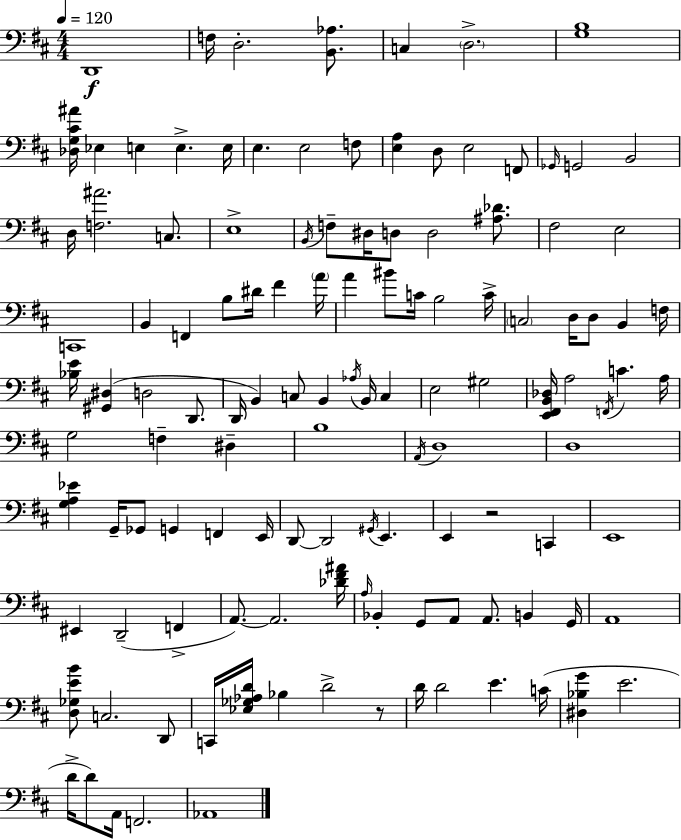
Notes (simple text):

D2/w F3/s D3/h. [B2,Ab3]/e. C3/q D3/h. [G3,B3]/w [Db3,G3,C#4,A#4]/s Eb3/q E3/q E3/q. E3/s E3/q. E3/h F3/e [E3,A3]/q D3/e E3/h F2/e {Gb2/s} G2/h B2/h D3/s [F3,A#4]/h. C3/e. E3/w {B2/s} F3/e D#3/s D3/e D3/h [A#3,Db4]/e. F#3/h E3/h C2/w B2/q F2/q B3/e D#4/s F#4/q A4/s A4/q B#4/e C4/s B3/h C4/s C3/h D3/s D3/e B2/q F3/s [Bb3,E4]/s [G#2,D#3]/q D3/h D2/e. D2/s B2/q C3/e B2/q {Ab3/s} B2/s C3/q E3/h G#3/h [E2,F#2,B2,Db3]/s A3/h {F2/s} C4/q. A3/s G3/h F3/q D#3/q B3/w {A2/s} D3/w D3/w [G3,A3,Eb4]/q G2/s Gb2/e G2/q F2/q E2/s D2/e D2/h {G#2/s} E2/q. E2/q R/h C2/q E2/w E#2/q D2/h F2/q A2/e. A2/h. [Db4,F#4,A#4]/s {A3/s} Bb2/q G2/e A2/e A2/e. B2/q G2/s A2/w [D3,Gb3,E4,B4]/e C3/h. D2/e C2/s [Eb3,Gb3,Ab3,D4]/s Bb3/q D4/h R/e D4/s D4/h E4/q. C4/s [D#3,Bb3,G4]/q E4/h. D4/s D4/e A2/s F2/h. Ab2/w